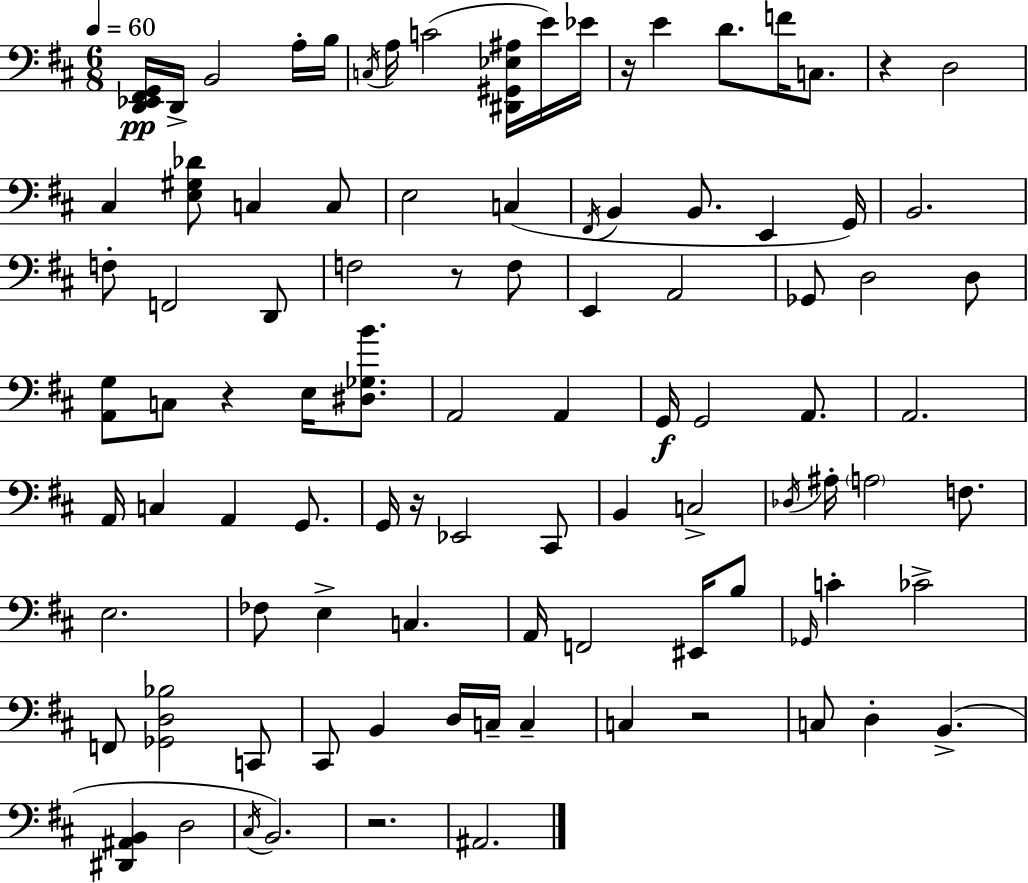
X:1
T:
M:6/8
L:1/8
Q:1/4=60
K:D clef=bass
!pp![D,,_E,,F,,G,,]/2 !accent!D,,/2 B,,4 .A,/2 B,/2 | {/=C,/2} A,/2 (=C4 [^D,,^G,,_E,^A,]/2 =E/2) _E/2 | z/2 E2 D3/2 =F/2 =C,3/2 | z2 D,4 |
C,2 [E,^G,_D] =C,2 =C, | E,4 (=C,2 | {/F,,/2} B,,2 B,,3/2 E,,2 G,,/2) | B,,6 |
.=F, =F,,4 D,, | =F,4 z =F, | E,,2 A,,4 | _G,, D,4 D, |
[A,,G,] =C, z2 E,/2 [^D,_G,B]3/2 | A,,4 A,,2 | !f!G,,/2 G,,4 A,,3/2 | A,,6 |
A,,/2 =C,2 A,,2 G,,3/2 | G,,/2 z/2 _E,,4 C,, | B,,2 !accent!=C,4 | {/_D,/2} .^A,/2 =A,4 =F,3/2 |
E,6 | _F, !accent!E,2 =C,3 | A,,/2 =F,,4 ^E,,/2 B, | {_G,,/2} .=C2 !accent!_C4 |
=F,, [_G,,D,_B,]4 =C,, | C,, B,,2 D,/2 !tenuto!=C,/2 !tenuto!=C,2 | =C,2 z4 | =C, .D,2 (!accent!B,,3 |
[^D,,^A,,B,,]2 =D,4 | {/C,/2} B,,6) | z6 | ^A,,6 |]